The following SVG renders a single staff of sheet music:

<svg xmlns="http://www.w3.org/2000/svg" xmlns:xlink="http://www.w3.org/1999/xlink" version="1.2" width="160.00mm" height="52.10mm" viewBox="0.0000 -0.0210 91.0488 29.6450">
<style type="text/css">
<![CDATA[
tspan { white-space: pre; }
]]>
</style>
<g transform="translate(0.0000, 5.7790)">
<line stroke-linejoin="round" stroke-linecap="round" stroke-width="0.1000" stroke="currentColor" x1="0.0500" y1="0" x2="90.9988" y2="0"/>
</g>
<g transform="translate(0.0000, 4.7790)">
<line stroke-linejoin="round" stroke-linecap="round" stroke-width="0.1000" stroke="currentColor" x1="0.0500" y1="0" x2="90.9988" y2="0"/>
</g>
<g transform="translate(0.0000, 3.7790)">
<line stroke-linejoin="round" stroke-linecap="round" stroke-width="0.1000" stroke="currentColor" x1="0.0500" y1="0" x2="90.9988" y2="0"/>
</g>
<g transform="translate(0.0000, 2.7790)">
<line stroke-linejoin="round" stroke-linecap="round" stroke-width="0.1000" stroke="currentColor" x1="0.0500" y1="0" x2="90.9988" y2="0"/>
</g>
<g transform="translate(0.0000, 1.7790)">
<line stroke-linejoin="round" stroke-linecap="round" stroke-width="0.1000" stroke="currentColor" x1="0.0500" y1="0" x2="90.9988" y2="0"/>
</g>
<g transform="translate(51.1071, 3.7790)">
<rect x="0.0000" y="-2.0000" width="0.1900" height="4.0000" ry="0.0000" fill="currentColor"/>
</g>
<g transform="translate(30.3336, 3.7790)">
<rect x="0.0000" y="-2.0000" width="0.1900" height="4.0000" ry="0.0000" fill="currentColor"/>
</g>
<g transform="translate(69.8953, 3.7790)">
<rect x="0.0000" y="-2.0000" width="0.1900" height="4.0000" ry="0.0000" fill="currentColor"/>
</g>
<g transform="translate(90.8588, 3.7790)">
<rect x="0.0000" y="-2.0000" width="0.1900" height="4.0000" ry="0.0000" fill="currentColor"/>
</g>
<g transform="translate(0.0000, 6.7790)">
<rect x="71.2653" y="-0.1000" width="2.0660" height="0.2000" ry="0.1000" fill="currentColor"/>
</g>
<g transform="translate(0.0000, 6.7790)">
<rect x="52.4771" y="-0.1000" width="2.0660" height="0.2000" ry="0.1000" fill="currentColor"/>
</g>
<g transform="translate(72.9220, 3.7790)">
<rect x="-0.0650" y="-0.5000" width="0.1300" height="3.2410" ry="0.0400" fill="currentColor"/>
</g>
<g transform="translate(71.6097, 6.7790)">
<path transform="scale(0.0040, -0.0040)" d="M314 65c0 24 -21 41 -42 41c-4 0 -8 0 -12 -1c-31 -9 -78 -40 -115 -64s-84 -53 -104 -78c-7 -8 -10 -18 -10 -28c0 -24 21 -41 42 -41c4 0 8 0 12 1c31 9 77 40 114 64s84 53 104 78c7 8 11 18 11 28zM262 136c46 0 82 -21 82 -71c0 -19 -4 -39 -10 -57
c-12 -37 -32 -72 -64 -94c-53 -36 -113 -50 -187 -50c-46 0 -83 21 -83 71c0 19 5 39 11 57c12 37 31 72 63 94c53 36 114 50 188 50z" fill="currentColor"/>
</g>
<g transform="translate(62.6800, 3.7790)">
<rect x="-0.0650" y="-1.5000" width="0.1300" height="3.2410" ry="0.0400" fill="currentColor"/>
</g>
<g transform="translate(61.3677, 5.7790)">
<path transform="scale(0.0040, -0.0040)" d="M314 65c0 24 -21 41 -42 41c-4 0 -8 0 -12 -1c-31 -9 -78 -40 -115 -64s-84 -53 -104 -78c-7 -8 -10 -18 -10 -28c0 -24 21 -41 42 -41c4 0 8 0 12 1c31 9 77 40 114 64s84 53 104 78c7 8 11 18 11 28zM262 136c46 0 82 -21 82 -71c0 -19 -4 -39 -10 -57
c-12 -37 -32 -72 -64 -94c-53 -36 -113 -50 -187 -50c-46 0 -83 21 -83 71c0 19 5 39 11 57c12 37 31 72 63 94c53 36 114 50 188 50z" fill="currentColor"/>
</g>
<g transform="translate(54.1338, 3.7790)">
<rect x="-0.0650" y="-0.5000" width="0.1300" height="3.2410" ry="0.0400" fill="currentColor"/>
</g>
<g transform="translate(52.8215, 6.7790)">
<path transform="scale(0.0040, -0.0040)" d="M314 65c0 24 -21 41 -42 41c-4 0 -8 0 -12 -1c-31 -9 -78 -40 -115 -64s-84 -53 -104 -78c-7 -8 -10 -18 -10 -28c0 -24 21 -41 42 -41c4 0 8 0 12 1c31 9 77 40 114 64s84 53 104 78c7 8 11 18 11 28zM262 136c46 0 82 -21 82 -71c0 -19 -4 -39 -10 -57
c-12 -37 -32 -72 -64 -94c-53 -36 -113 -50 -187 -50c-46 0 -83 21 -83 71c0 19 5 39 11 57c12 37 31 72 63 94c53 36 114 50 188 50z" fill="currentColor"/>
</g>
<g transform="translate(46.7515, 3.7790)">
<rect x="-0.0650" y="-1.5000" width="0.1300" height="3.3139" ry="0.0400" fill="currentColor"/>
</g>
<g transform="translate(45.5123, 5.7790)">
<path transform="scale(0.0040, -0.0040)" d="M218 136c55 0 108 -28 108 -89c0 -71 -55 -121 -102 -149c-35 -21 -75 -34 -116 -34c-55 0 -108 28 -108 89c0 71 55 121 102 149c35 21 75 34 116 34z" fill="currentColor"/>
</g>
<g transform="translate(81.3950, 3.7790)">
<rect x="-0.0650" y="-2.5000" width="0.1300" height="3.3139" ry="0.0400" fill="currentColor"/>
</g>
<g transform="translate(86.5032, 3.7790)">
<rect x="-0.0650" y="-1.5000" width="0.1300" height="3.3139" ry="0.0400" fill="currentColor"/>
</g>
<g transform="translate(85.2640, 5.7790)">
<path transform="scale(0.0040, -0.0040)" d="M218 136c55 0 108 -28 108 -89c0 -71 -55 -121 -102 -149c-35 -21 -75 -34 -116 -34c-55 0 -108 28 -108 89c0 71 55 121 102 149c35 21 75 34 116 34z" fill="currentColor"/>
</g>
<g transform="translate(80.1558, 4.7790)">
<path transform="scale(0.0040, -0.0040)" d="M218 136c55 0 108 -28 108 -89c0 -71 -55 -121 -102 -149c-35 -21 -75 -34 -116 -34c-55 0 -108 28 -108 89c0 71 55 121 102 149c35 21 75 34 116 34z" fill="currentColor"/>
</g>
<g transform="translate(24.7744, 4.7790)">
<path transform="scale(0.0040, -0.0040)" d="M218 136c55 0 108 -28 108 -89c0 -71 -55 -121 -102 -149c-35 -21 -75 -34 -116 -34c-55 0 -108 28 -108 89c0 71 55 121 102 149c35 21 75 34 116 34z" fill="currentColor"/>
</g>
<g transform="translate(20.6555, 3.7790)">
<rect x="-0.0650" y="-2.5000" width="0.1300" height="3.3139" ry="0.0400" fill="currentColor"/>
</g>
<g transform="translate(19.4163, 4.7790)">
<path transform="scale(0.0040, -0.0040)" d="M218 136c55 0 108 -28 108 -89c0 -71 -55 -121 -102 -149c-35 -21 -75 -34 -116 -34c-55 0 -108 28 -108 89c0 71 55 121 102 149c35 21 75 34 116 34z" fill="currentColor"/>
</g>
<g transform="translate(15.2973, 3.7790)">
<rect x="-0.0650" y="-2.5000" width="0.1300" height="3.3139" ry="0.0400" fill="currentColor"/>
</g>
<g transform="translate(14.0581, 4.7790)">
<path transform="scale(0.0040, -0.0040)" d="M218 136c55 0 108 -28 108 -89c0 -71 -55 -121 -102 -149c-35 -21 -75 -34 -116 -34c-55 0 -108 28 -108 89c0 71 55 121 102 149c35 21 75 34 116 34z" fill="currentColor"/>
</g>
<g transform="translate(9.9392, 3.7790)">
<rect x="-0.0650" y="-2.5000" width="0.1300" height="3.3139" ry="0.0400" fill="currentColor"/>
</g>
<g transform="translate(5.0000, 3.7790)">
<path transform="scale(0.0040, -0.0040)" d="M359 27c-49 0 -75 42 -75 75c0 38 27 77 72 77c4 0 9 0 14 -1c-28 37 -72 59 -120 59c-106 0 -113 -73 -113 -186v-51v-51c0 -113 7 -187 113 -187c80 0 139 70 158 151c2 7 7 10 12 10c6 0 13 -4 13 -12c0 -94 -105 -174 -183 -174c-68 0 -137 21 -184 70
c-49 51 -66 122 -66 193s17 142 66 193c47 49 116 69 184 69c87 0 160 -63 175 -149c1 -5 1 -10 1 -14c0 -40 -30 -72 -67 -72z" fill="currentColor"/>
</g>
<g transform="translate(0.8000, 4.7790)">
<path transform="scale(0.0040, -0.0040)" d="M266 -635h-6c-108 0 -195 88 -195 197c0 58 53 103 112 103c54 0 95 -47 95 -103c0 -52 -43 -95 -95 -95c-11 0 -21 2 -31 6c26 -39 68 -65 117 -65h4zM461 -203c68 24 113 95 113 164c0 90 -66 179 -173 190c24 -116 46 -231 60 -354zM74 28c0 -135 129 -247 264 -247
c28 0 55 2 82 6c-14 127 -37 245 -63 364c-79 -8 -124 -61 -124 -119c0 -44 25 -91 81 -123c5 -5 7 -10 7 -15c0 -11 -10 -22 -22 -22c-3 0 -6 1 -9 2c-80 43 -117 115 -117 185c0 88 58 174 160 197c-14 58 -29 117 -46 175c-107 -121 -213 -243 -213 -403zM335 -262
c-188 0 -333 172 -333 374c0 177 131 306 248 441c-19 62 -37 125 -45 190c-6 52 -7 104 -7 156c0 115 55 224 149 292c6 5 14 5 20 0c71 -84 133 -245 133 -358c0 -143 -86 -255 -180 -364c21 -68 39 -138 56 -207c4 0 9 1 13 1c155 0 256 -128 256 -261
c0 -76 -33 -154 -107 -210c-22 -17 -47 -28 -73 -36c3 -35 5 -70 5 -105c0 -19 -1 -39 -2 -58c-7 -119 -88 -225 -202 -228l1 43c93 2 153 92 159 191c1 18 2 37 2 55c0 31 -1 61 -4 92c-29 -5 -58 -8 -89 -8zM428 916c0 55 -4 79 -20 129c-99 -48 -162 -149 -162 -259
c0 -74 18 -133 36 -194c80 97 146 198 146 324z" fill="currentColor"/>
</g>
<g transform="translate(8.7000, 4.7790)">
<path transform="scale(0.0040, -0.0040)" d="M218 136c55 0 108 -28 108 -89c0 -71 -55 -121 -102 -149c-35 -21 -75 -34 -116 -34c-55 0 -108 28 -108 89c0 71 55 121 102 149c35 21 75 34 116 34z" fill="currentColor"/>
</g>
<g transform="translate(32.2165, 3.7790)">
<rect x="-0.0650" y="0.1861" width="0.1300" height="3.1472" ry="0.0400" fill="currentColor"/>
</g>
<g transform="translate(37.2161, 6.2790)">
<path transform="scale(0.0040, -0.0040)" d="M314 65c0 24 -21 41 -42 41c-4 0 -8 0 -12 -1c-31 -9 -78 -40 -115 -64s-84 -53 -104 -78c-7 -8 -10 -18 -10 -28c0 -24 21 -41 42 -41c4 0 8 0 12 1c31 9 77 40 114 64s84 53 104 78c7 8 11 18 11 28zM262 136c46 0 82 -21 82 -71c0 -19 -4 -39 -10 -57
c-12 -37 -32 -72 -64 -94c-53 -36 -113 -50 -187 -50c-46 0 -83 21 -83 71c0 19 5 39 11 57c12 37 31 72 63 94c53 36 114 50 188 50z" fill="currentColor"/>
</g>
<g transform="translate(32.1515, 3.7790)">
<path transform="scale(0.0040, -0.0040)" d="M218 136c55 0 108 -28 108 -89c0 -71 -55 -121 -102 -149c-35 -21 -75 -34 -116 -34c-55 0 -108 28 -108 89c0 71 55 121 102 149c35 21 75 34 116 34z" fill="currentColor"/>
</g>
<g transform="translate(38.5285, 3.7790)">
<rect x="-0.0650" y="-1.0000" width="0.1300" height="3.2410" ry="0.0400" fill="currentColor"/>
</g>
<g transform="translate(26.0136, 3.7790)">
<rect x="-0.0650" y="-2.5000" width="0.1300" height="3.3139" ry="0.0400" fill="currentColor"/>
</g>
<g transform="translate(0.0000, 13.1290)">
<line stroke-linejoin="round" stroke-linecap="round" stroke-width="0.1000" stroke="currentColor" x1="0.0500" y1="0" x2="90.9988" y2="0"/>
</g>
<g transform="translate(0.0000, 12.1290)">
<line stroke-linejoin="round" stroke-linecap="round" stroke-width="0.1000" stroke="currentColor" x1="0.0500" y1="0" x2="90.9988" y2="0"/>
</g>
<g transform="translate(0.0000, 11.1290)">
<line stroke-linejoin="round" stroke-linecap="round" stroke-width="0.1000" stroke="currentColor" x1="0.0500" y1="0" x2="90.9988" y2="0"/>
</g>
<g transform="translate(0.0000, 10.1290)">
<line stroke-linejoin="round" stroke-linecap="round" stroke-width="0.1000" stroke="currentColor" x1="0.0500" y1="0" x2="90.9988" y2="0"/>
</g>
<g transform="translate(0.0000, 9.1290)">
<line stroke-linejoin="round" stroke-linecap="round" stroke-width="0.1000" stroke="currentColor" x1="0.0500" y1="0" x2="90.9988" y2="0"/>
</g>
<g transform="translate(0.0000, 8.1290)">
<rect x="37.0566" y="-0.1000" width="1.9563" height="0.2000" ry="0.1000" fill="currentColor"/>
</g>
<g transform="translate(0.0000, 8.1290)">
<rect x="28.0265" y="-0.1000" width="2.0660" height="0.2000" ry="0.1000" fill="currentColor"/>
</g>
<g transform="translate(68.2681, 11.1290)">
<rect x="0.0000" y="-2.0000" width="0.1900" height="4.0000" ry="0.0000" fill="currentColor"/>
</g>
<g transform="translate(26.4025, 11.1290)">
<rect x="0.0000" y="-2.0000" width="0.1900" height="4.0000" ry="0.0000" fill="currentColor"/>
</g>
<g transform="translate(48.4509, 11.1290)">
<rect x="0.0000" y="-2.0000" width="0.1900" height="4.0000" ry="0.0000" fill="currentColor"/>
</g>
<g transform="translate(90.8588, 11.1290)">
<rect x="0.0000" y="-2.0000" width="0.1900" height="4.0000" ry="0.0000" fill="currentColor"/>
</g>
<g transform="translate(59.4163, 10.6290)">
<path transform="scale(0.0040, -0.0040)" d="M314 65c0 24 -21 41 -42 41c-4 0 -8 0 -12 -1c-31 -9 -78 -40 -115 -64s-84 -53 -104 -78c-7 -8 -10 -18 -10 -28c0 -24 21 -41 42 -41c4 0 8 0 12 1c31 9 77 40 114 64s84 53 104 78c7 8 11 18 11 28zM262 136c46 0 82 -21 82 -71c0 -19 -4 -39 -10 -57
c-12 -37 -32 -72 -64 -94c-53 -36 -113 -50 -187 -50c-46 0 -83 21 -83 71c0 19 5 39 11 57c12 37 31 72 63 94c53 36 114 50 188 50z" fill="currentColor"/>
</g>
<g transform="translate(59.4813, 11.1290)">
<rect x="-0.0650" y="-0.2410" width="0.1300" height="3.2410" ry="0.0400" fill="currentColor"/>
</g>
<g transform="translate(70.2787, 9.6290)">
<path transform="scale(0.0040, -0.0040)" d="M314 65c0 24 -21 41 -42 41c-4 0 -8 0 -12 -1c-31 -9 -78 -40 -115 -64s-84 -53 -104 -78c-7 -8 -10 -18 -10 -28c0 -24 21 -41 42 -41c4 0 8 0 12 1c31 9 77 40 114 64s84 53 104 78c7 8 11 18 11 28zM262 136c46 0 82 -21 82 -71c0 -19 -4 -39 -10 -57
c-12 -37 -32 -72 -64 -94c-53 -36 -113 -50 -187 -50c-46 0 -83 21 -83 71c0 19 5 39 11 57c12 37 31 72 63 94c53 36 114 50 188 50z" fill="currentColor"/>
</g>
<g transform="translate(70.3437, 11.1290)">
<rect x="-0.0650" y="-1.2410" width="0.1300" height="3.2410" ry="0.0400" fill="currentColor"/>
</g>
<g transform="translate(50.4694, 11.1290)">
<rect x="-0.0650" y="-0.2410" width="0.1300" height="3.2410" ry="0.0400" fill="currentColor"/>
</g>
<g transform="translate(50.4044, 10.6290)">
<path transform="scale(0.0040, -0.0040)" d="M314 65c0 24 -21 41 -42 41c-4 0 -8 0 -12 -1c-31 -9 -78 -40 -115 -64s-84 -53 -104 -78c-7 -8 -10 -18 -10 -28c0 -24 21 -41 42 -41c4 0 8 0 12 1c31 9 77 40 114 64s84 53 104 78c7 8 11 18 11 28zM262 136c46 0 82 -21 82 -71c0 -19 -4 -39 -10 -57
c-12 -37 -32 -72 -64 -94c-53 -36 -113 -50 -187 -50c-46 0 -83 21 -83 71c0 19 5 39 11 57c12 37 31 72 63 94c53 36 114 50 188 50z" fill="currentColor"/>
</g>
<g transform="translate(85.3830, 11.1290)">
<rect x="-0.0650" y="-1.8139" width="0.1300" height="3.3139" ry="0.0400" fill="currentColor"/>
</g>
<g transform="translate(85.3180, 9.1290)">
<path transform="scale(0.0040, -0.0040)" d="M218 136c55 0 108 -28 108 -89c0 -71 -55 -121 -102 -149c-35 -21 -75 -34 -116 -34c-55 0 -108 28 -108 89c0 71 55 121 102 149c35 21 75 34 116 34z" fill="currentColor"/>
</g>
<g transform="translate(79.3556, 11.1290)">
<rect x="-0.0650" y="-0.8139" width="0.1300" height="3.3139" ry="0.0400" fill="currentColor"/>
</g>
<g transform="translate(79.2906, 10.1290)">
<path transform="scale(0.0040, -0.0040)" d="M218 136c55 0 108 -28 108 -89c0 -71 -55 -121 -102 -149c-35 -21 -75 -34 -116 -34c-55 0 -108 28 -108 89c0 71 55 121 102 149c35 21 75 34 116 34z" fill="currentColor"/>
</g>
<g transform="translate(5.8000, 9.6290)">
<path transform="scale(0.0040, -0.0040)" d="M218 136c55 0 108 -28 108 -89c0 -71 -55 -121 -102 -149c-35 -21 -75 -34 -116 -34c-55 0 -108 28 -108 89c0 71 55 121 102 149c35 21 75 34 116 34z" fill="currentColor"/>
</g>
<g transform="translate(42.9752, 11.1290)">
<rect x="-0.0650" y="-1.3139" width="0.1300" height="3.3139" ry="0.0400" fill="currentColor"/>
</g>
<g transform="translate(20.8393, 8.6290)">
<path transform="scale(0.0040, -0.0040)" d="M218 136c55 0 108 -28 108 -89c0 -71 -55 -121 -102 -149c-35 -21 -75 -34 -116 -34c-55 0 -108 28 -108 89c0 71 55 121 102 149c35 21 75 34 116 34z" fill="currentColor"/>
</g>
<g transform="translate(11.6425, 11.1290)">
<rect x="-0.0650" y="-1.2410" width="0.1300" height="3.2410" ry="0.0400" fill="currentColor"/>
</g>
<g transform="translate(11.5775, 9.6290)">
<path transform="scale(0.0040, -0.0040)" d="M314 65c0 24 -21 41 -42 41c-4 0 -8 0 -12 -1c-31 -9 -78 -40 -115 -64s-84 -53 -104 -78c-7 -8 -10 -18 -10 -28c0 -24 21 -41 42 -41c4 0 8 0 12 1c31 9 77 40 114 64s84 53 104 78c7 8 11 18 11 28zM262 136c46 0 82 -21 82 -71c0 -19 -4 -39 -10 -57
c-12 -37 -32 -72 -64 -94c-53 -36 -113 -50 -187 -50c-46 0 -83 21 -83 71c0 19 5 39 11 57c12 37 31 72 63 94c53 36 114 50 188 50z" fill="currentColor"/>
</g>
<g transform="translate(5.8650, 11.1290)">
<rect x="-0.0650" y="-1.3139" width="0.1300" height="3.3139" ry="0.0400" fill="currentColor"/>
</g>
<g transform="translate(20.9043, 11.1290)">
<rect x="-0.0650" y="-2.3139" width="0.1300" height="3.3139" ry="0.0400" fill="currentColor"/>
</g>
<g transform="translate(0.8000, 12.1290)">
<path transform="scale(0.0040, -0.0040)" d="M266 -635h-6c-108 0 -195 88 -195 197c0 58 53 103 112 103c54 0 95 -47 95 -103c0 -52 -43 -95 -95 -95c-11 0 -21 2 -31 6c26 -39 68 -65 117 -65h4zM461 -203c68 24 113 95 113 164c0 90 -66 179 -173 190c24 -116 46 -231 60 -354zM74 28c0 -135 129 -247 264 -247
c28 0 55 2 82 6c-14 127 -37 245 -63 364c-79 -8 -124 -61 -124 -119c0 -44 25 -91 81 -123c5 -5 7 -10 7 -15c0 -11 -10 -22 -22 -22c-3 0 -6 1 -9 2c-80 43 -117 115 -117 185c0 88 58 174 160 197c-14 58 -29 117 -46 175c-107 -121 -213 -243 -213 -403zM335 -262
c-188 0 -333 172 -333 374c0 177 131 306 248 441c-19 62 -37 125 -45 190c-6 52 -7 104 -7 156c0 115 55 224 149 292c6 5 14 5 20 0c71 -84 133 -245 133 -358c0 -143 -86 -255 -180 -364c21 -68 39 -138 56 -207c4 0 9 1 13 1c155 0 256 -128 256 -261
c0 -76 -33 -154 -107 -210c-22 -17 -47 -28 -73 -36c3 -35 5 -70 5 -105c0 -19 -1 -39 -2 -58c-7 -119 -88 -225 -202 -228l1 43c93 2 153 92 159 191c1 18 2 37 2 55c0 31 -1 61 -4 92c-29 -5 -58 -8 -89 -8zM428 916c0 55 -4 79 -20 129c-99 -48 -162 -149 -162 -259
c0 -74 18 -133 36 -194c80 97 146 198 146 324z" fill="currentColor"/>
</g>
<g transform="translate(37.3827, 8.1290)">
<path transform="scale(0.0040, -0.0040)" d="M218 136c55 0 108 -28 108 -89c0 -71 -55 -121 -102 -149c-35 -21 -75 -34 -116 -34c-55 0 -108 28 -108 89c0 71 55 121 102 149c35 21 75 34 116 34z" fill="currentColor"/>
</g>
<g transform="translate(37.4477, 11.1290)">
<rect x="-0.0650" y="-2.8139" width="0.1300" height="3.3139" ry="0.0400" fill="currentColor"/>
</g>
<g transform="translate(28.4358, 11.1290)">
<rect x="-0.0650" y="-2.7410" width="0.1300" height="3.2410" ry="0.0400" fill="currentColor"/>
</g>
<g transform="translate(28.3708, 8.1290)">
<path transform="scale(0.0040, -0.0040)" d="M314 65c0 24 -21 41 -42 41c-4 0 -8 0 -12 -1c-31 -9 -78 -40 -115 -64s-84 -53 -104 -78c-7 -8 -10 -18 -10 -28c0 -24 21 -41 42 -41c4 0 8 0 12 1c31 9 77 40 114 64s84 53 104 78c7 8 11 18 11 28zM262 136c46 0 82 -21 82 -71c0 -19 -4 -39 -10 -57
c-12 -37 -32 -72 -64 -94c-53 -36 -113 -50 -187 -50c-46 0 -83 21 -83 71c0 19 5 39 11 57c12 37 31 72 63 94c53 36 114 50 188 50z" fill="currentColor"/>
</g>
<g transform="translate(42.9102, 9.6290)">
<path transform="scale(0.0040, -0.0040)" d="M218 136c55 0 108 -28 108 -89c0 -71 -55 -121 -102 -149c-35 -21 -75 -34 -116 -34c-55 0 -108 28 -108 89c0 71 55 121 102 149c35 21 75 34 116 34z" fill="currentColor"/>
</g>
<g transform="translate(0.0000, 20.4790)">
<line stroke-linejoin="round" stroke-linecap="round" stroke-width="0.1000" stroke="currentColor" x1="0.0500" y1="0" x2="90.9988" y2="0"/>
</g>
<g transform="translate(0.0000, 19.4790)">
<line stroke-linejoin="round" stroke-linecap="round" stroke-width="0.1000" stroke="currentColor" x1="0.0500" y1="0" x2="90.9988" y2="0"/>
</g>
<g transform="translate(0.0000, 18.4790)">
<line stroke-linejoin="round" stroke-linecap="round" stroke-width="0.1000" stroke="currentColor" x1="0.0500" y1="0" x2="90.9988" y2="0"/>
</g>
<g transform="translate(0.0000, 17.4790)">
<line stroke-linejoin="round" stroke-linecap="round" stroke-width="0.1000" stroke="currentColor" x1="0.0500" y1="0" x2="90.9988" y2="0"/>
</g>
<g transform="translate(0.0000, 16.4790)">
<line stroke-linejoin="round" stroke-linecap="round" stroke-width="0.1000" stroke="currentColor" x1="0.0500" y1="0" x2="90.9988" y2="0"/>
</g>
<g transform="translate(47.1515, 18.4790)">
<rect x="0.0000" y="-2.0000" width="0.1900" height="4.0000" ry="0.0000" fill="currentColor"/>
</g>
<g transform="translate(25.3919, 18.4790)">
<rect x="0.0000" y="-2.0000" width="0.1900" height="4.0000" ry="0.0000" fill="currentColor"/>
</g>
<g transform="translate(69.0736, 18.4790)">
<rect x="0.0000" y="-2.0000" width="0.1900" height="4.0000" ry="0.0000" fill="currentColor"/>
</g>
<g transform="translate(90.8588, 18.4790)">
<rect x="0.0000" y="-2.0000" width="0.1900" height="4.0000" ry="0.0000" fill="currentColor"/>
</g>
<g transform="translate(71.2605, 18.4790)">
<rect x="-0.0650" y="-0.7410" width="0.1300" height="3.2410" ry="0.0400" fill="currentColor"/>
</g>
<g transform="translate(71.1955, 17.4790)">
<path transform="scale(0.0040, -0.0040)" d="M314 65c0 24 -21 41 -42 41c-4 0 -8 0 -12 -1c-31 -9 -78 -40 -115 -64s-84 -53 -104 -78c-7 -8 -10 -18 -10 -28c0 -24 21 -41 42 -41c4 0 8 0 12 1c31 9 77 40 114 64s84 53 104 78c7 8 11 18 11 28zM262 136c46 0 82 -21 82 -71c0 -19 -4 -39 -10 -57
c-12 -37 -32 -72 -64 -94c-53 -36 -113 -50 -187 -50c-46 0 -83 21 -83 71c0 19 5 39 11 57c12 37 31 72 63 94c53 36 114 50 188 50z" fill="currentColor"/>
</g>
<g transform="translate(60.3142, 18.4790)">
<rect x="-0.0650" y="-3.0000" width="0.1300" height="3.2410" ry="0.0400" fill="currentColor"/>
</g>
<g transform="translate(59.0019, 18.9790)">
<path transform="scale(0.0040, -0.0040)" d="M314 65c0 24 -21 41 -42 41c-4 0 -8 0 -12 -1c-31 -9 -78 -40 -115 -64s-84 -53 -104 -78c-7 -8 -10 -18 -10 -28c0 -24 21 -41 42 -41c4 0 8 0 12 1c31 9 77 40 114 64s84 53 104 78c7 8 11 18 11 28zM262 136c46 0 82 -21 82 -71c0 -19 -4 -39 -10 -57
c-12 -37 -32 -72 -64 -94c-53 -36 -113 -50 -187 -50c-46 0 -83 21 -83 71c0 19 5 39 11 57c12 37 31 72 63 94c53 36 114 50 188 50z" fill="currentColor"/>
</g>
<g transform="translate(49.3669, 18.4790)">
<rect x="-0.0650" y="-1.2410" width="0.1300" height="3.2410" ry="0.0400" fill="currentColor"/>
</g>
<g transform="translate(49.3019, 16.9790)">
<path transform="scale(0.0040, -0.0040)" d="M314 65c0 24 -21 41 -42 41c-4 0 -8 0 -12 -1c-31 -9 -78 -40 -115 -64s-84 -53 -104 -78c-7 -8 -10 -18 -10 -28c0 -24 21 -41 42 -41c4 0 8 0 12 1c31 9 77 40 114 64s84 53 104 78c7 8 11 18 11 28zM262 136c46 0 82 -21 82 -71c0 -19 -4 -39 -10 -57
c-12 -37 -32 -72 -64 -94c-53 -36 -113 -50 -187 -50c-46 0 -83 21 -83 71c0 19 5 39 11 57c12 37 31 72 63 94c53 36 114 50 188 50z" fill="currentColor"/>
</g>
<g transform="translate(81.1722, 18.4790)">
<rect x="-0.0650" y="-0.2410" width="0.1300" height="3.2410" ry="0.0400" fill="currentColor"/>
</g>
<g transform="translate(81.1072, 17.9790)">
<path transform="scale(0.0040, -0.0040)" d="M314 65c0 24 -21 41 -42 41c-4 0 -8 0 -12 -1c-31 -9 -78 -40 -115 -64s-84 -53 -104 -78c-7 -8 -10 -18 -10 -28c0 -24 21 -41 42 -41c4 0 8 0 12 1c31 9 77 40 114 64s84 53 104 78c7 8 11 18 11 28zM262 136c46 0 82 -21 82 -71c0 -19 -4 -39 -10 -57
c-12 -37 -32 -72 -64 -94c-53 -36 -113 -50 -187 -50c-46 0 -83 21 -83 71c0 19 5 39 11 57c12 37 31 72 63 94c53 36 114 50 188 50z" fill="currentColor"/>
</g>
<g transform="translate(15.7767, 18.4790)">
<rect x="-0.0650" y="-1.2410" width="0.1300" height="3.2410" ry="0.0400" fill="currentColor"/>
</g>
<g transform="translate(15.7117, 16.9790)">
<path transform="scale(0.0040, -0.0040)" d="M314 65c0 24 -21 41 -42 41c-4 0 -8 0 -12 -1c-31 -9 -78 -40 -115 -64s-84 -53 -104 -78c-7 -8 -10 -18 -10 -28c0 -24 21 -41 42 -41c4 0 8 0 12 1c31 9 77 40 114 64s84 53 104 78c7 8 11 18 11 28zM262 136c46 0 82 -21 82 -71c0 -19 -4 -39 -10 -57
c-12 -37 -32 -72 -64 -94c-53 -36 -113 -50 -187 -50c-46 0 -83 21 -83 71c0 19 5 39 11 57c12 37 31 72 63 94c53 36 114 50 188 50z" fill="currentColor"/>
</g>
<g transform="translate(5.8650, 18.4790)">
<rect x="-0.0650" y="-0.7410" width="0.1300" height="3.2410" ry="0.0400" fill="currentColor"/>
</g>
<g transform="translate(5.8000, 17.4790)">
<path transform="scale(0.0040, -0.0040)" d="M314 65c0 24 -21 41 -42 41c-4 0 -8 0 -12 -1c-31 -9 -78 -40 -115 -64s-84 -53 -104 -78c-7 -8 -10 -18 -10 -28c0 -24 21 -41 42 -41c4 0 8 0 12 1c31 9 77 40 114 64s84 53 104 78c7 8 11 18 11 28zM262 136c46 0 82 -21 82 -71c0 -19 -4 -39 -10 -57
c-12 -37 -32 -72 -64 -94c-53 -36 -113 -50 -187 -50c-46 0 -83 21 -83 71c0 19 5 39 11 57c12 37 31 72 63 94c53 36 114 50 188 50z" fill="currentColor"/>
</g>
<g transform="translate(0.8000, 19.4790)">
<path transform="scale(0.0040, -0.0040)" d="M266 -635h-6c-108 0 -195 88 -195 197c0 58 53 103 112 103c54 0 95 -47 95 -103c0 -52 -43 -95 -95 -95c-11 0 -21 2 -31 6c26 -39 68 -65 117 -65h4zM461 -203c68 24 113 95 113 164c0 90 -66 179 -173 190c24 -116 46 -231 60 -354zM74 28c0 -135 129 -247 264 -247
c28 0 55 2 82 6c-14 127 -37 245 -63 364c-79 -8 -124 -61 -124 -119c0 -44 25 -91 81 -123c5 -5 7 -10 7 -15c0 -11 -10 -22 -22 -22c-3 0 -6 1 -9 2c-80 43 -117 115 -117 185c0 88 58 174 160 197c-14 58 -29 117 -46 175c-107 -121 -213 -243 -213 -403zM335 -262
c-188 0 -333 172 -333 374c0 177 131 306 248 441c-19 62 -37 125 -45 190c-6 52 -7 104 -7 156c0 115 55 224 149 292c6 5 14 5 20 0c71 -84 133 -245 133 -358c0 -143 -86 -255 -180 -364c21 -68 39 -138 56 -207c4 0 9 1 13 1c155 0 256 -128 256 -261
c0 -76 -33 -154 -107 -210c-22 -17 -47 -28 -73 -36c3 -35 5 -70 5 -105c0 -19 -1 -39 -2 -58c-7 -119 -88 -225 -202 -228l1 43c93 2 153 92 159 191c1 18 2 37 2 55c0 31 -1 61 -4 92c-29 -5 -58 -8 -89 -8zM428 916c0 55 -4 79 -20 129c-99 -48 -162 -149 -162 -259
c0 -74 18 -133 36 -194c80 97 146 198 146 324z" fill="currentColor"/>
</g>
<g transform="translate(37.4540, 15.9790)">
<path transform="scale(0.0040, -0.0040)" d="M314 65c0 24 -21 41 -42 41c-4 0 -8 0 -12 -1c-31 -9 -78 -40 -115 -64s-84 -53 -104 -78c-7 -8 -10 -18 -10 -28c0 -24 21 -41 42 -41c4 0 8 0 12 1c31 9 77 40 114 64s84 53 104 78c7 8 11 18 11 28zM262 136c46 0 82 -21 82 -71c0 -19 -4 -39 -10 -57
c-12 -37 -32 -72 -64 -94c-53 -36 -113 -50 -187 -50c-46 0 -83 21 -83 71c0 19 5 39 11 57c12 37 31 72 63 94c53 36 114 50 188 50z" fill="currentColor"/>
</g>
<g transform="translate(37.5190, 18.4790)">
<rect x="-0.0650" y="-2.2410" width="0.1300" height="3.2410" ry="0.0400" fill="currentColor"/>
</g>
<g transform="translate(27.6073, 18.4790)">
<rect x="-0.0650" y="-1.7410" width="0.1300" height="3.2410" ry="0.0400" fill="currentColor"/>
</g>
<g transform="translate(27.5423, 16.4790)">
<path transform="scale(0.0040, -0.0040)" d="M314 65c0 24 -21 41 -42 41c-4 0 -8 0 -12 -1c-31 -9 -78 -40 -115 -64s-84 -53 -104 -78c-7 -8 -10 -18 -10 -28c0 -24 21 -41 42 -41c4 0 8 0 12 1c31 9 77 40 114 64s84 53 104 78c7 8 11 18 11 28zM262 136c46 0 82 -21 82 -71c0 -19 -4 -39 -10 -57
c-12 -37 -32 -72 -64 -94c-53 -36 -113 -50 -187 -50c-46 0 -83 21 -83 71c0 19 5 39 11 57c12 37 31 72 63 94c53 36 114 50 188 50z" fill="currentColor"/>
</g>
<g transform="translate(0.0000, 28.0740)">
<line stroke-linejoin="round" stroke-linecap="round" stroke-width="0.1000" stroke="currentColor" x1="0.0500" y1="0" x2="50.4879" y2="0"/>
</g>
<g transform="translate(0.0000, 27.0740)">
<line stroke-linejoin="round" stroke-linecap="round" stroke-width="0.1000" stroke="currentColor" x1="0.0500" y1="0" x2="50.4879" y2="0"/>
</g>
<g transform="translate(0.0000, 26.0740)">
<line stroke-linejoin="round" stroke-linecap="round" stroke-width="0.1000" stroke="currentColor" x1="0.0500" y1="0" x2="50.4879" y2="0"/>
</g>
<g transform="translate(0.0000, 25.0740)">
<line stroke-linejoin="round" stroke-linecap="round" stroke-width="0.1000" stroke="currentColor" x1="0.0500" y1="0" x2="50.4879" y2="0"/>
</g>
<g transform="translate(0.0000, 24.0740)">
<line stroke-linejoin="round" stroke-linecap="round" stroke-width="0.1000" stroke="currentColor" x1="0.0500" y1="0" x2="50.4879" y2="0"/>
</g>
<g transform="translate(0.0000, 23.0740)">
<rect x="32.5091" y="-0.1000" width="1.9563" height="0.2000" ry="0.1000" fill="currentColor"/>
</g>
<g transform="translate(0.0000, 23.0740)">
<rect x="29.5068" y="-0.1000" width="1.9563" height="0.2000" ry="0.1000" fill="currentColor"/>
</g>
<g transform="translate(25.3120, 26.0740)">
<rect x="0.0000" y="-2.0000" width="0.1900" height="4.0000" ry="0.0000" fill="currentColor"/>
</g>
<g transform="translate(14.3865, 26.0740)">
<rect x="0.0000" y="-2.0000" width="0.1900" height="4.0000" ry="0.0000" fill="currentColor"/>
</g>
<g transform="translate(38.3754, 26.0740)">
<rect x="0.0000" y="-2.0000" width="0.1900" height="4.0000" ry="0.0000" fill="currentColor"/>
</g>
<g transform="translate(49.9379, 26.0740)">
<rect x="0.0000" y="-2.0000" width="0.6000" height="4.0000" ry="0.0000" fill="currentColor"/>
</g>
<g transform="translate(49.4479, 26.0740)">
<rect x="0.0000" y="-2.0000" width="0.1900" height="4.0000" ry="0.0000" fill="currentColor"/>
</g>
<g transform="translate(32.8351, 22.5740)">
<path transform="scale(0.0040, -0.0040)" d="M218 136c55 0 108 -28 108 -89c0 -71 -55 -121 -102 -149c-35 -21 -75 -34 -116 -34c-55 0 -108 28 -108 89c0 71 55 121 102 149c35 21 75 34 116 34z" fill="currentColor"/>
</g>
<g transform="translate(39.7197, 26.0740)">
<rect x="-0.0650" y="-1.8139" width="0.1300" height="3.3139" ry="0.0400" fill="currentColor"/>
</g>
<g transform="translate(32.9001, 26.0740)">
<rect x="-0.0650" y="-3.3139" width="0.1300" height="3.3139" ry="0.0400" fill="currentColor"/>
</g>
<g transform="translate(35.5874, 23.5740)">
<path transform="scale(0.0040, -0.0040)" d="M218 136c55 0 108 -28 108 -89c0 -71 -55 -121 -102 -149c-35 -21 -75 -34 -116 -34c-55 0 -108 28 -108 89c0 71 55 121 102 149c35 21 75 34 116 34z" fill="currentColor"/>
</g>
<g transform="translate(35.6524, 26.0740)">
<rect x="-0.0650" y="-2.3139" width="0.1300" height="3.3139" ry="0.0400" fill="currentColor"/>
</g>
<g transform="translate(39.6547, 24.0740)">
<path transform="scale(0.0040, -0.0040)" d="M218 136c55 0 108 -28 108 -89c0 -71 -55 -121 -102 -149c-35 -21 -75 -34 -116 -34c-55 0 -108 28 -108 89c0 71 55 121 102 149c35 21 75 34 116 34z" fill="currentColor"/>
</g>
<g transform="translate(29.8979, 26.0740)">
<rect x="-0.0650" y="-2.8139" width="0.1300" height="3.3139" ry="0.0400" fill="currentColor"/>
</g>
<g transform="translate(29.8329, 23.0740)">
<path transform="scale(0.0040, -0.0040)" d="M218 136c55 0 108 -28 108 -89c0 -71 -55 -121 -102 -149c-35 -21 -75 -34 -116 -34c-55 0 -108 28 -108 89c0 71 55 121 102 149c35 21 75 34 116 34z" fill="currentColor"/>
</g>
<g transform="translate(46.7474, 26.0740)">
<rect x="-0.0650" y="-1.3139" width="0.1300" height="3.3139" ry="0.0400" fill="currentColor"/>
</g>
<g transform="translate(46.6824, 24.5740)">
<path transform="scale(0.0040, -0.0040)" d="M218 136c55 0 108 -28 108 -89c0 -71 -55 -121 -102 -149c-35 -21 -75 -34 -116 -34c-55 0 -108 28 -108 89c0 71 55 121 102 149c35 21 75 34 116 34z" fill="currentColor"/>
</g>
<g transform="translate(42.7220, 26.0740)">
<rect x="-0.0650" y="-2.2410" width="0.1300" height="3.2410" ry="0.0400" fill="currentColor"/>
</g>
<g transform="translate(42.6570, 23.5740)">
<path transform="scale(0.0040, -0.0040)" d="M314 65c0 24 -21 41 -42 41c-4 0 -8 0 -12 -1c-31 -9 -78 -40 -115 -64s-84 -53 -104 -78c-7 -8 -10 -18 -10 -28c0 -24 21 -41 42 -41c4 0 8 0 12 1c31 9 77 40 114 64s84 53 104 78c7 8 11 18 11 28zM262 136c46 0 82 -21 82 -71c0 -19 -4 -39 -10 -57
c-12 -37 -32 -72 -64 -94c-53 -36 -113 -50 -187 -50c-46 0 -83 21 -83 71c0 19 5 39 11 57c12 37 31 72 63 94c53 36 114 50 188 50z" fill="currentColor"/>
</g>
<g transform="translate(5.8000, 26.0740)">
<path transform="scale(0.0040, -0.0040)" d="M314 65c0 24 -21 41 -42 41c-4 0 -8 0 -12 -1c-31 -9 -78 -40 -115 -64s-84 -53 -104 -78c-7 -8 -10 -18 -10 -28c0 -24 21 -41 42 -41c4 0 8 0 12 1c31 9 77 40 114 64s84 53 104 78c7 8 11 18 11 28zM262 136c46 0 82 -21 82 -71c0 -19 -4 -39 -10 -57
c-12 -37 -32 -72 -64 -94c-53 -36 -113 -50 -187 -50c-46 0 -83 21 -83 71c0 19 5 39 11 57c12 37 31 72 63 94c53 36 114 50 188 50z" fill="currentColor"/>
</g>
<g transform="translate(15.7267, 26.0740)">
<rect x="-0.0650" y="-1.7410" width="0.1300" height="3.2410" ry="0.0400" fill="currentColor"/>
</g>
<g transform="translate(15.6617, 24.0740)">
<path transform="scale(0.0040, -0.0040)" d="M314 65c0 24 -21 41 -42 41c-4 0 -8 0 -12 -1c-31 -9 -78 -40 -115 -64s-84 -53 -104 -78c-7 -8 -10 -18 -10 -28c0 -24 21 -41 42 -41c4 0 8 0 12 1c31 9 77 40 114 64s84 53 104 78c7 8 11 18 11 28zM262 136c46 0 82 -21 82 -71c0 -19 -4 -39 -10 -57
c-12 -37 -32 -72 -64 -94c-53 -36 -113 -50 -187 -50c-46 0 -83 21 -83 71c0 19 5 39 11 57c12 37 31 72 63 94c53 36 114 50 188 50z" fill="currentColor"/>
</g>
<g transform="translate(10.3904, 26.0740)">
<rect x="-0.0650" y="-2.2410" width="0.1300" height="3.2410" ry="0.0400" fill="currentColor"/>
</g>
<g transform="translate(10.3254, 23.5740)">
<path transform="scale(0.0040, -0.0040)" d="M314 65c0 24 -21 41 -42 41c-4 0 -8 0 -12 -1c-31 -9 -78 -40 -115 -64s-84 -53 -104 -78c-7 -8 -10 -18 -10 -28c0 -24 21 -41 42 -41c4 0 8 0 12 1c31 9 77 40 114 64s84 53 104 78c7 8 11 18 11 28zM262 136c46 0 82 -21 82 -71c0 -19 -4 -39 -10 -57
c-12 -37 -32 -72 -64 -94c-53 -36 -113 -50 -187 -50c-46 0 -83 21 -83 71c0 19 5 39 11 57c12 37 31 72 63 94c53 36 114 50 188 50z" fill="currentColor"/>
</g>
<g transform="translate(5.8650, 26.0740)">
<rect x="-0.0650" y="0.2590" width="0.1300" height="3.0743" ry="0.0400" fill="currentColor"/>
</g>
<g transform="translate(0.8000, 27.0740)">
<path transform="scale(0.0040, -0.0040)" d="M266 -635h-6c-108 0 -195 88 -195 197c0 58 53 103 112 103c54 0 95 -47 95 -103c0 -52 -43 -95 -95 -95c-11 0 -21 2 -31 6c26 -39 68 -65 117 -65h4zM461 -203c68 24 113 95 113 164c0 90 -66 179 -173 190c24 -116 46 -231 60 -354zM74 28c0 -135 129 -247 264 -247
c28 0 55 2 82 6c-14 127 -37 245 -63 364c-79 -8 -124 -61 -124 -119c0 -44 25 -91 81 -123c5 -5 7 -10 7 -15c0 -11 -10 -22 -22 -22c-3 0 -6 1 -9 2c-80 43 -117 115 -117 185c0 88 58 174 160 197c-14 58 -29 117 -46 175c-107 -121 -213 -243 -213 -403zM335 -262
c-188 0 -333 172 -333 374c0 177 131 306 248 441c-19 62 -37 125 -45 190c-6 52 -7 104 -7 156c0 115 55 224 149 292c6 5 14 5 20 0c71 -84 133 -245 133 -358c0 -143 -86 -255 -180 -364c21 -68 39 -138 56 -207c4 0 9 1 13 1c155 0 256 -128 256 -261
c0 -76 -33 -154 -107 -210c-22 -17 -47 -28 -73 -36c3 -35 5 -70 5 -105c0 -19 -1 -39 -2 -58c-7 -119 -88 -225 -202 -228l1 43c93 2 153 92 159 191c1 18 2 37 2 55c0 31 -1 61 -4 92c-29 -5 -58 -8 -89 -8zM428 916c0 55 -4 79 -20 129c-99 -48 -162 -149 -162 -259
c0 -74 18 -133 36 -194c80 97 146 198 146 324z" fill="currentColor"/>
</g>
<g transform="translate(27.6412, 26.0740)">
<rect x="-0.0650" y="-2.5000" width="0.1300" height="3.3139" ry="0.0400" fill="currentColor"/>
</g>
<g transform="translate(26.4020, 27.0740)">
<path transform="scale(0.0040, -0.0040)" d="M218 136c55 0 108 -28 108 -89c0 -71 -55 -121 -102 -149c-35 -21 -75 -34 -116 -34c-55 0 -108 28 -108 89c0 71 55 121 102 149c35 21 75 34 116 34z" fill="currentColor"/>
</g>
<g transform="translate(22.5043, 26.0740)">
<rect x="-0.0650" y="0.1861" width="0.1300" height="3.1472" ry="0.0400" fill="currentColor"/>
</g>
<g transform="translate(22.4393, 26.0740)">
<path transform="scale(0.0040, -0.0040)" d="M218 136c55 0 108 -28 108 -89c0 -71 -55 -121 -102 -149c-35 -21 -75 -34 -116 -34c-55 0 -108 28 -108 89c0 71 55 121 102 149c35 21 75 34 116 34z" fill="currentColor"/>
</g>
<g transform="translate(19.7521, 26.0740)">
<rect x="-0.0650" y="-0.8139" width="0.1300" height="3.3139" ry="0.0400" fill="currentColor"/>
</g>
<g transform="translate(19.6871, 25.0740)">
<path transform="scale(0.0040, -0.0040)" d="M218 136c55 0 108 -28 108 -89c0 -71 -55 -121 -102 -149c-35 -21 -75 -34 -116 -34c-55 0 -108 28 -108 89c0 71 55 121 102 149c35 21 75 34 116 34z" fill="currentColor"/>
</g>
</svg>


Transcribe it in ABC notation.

X:1
T:
M:C
L:1/8
K:C
G2 G2 G2 G2 | B2 D4 E2 | C4 E4 | C4 G2 E2 |
e2 e4 g2 | a4 a2 e2 | c4 c4 | e4 d2 f2 |
d4 e4 | f4 g4 | e4 A4 | d4 c4 |
B4 g4 | f4 d2 B2 | G2 a2 b2 g2 | f2 g4 e2 |]